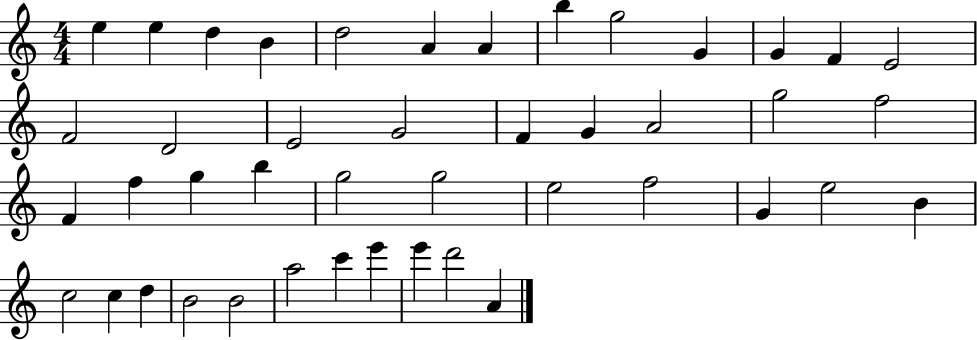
E5/q E5/q D5/q B4/q D5/h A4/q A4/q B5/q G5/h G4/q G4/q F4/q E4/h F4/h D4/h E4/h G4/h F4/q G4/q A4/h G5/h F5/h F4/q F5/q G5/q B5/q G5/h G5/h E5/h F5/h G4/q E5/h B4/q C5/h C5/q D5/q B4/h B4/h A5/h C6/q E6/q E6/q D6/h A4/q